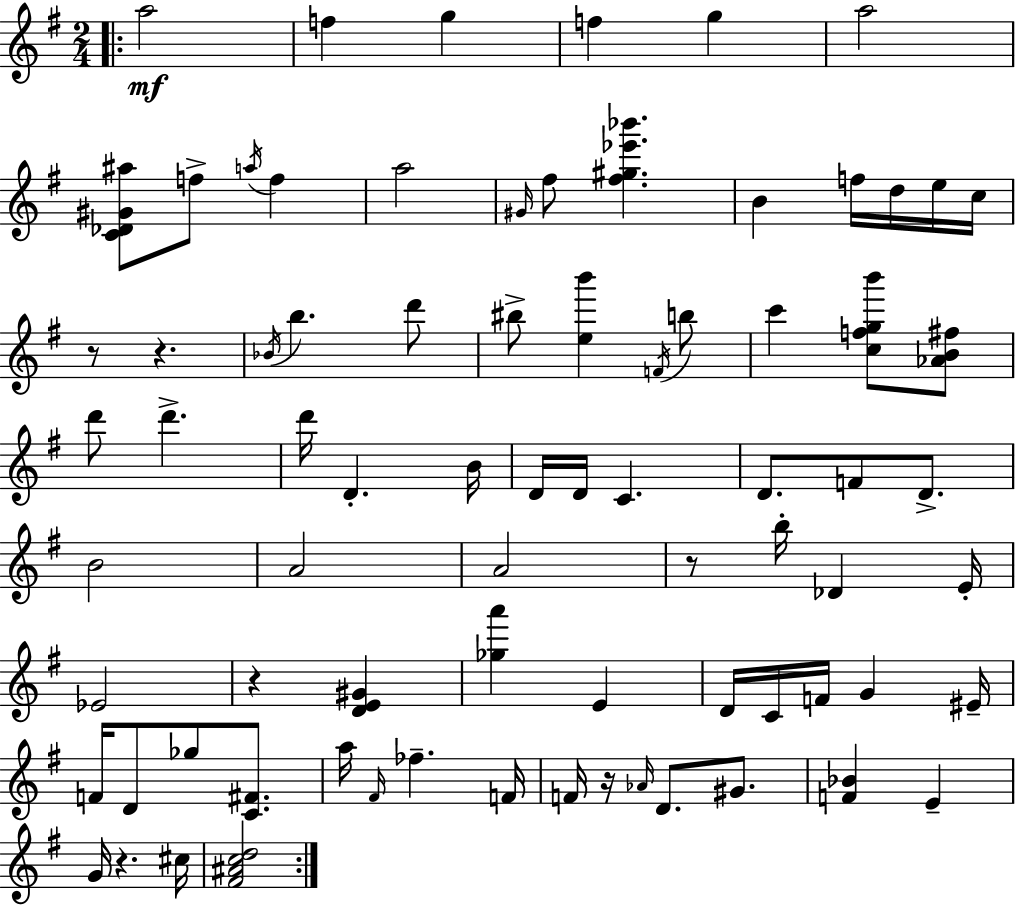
{
  \clef treble
  \numericTimeSignature
  \time 2/4
  \key g \major
  \repeat volta 2 { \bar ".|:" a''2\mf | f''4 g''4 | f''4 g''4 | a''2 | \break <c' des' gis' ais''>8 f''8-> \acciaccatura { a''16 } f''4 | a''2 | \grace { gis'16 } fis''8 <fis'' gis'' ees''' bes'''>4. | b'4 f''16 d''16 e''16 c''16 | \break r8 r4. | \acciaccatura { bes'16 } b''4. d'''8 | bis''8-> <e'' b'''>4 \acciaccatura { f'16 } b''8 | c'''4 <c'' f'' g'' b'''>8 <aes' b' fis''>8 | \break d'''8 d'''4.-> | d'''16 d'4.-. b'16 | d'16 d'16 c'4. | d'8. f'8 d'8.-> | \break b'2 | a'2 | a'2 | r8 b''16-. des'4 e'16-. | \break ees'2 | r4 <d' e' gis'>4 | <ges'' a'''>4 e'4 | d'16 c'16 f'16 g'4 eis'16-- | \break f'16 d'8 ges''8 <c' fis'>8. | a''16 \grace { fis'16 } fes''4.-- f'16 | f'16 r16 \grace { aes'16 } d'8. gis'8. | <f' bes'>4 e'4-- | \break g'16 r4. cis''16 | <fis' ais' c'' d''>2 | }
}